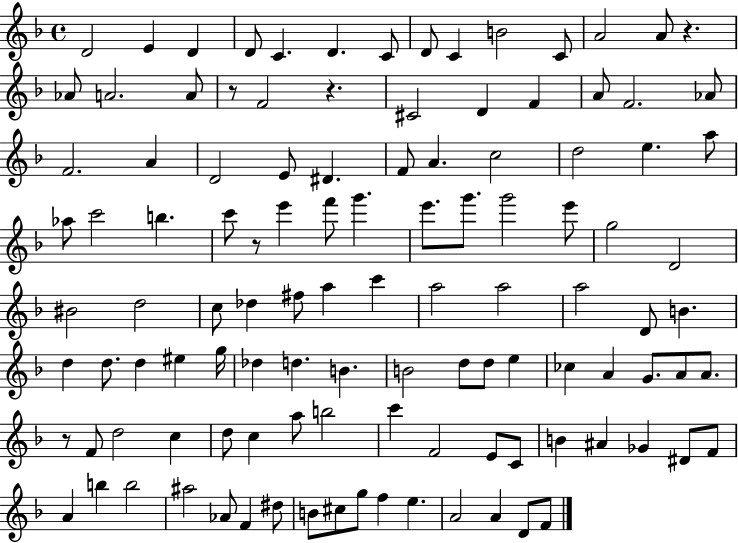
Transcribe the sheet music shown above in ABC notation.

X:1
T:
M:C
L:1/8
K:F
D4 E2 D2 | D C3 D3 C | D C2 =B4 C | A4 A z3 |
_A =A6 =A | z F4 z3 | ^C4 D2 F2 | A F6 _A |
F6 A2 | D4 E ^D3 | F A3 c4 | d4 e3 a |
_a c'4 =b3 | c' z e'2 f' g'3 | e'3/2 g'3/2 g'4 e' | g4 D4 |
^B4 d4 | c _d2 ^f a2 c'2 | a4 a4 | a4 D =B3 |
d2 d3/2 d2 ^e2 g/2 | _d2 =d3 =B3 | =B4 d d e2 | _c2 A2 G3/2 A A3/2 |
z F d4 c2 | d c2 a =b4 | c'2 F4 E C | =B2 ^A2 _G2 ^D F |
A2 =b2 =b4 | ^a4 _A F2 ^d | =B ^c g f2 e3 | A4 A2 D F |]